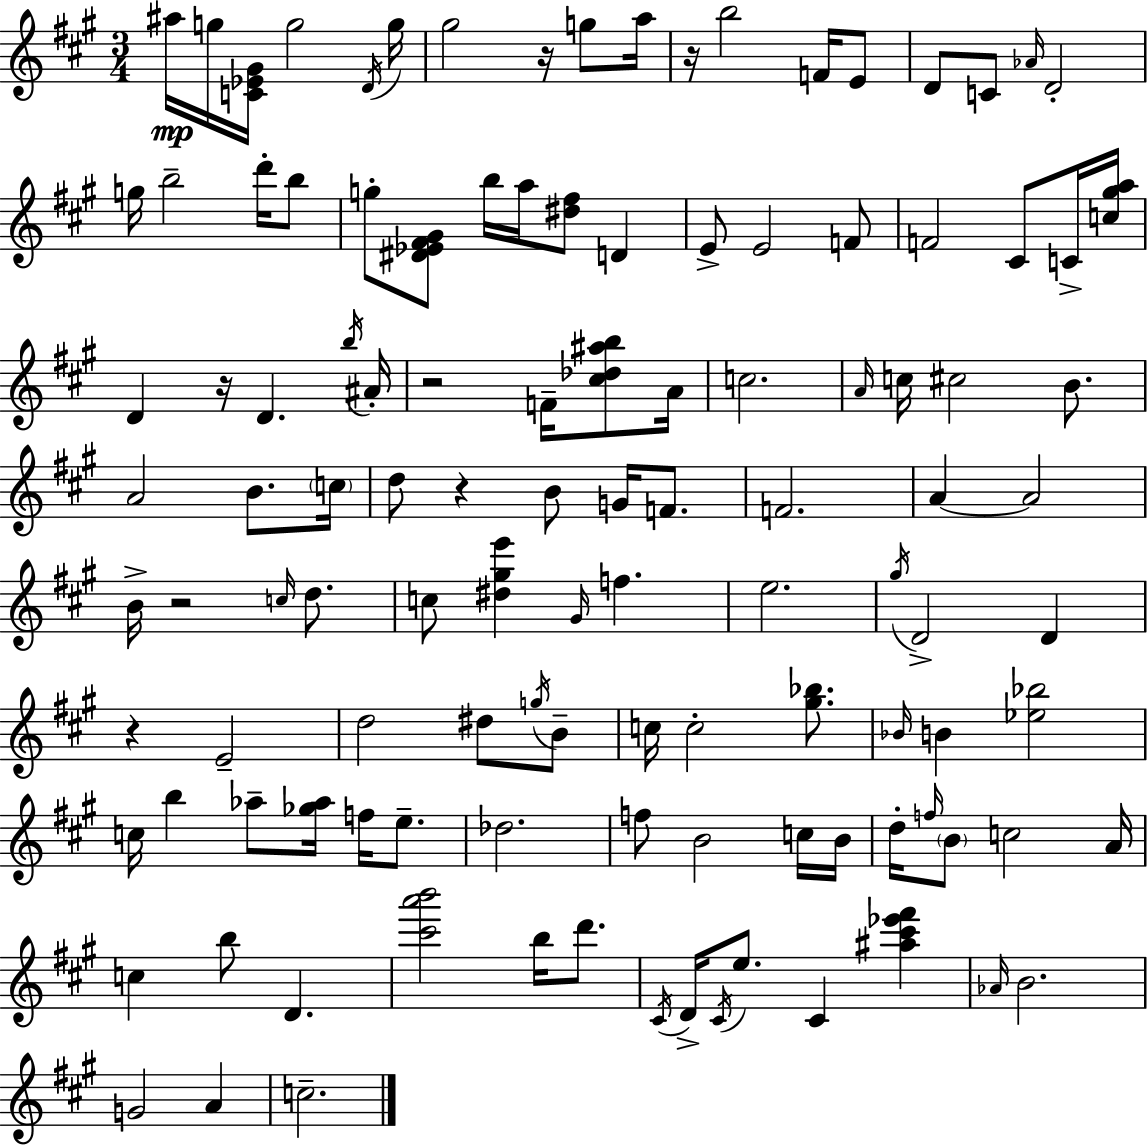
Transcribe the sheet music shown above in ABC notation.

X:1
T:
M:3/4
L:1/8
K:A
!mp!^a/2 =g/2 [=C_E^G]/2 =g4 {/D/2} =g/2 | g4 z/2 =g a/2 | z/2 b4 =F/2 E | D =C {_A/2} .D4 |
=g/2 !tenuto!b4 .d'/2 b | .=g [^D_EF^G] b/2 a/2 [^df] =D2 | !accent!E E4 =F | =F4 C !accent!=C/2 [=cga]/2 |
D2 z/2 D3 {/b/2} .^A/2 | z4 !tenuto!=F/2 [c_d^ab] =A/2 | =c6 | {A/2} =c/2 ^c4 B3/2 |
A4 B3/2 =c/2 | d z2 B =G/2 =F3/2 | =F6 | A2- A4 |
!accent!B/2 z4 {=c/2} d3/2 | =c [^dge']2 {G/2} =f3 | e6 | {/g/2} !accent!D4 D2 |
z2 !tenuto!E4 | d4 ^d {/=g/2} !tenuto!B | =c/2 .=c4 [g_b]3/2 | {_B/2} =B2 [_e_b]4 |
=c/2 b2 !tenuto!_a [_g_a]/2 =f/2 !tenuto!e3/2 | _d6 | =f B4 =c/2 B/2 | .d/2 {=f/2} B =c4 A/2 |
=c2 b D3 | [c'a'b']4 b/2 d'3/2 | {/C/2} !accent!D/2 {/C/2} e3/2 C2 [^ac'_e'f']2 | {_A/2} B6 |
=G4 A2 | !tenuto!=c6 |]